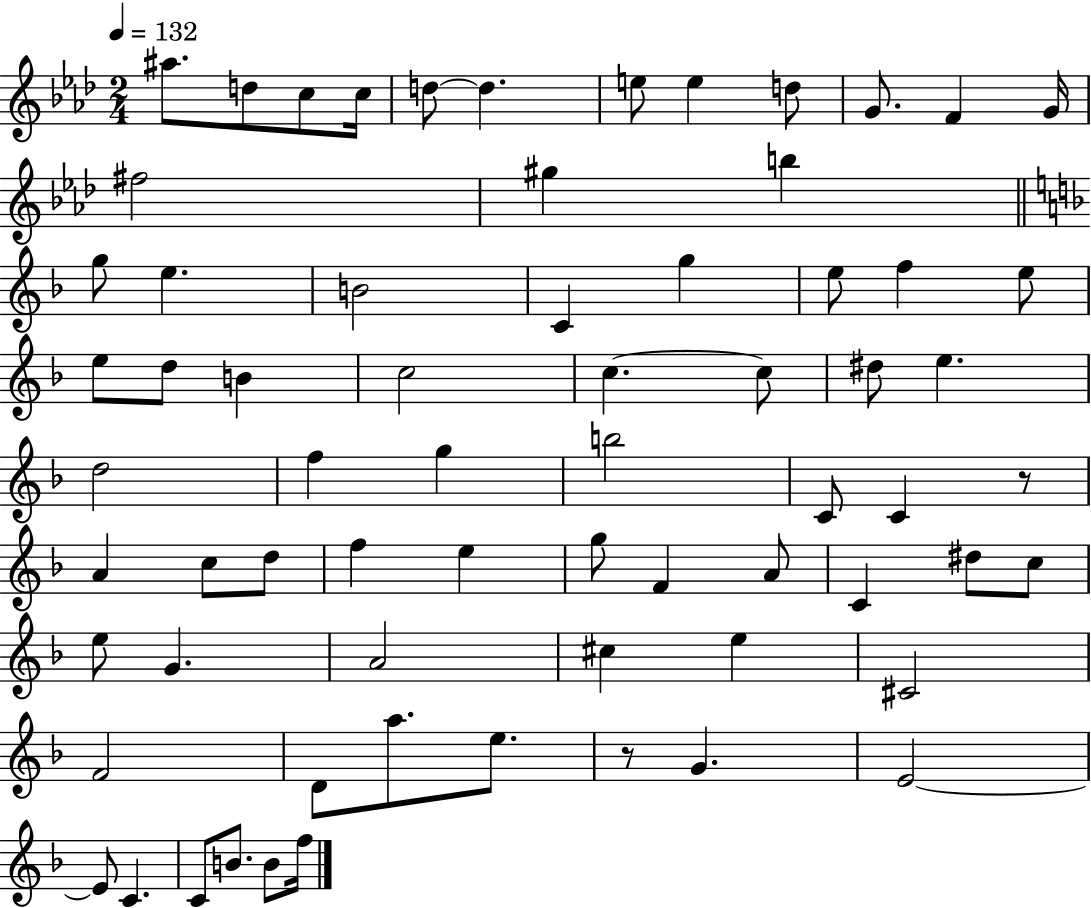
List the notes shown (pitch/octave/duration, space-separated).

A#5/e. D5/e C5/e C5/s D5/e D5/q. E5/e E5/q D5/e G4/e. F4/q G4/s F#5/h G#5/q B5/q G5/e E5/q. B4/h C4/q G5/q E5/e F5/q E5/e E5/e D5/e B4/q C5/h C5/q. C5/e D#5/e E5/q. D5/h F5/q G5/q B5/h C4/e C4/q R/e A4/q C5/e D5/e F5/q E5/q G5/e F4/q A4/e C4/q D#5/e C5/e E5/e G4/q. A4/h C#5/q E5/q C#4/h F4/h D4/e A5/e. E5/e. R/e G4/q. E4/h E4/e C4/q. C4/e B4/e. B4/e F5/s